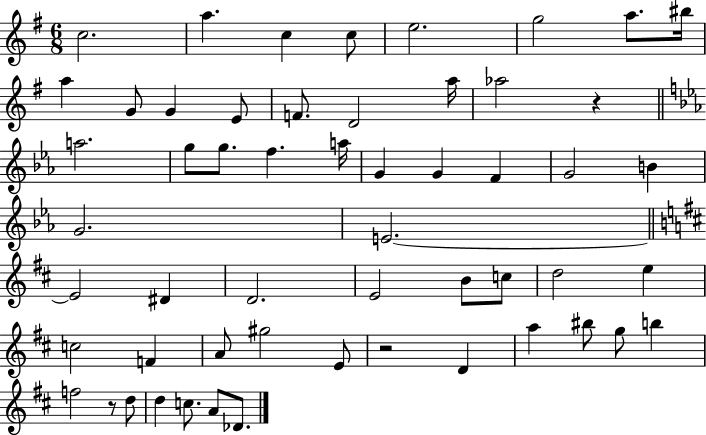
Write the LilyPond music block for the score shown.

{
  \clef treble
  \numericTimeSignature
  \time 6/8
  \key g \major
  c''2. | a''4. c''4 c''8 | e''2. | g''2 a''8. bis''16 | \break a''4 g'8 g'4 e'8 | f'8. d'2 a''16 | aes''2 r4 | \bar "||" \break \key ees \major a''2. | g''8 g''8. f''4. a''16 | g'4 g'4 f'4 | g'2 b'4 | \break g'2. | e'2.~ | \bar "||" \break \key d \major e'2 dis'4 | d'2. | e'2 b'8 c''8 | d''2 e''4 | \break c''2 f'4 | a'8 gis''2 e'8 | r2 d'4 | a''4 bis''8 g''8 b''4 | \break f''2 r8 d''8 | d''4 c''8. a'8 des'8. | \bar "|."
}